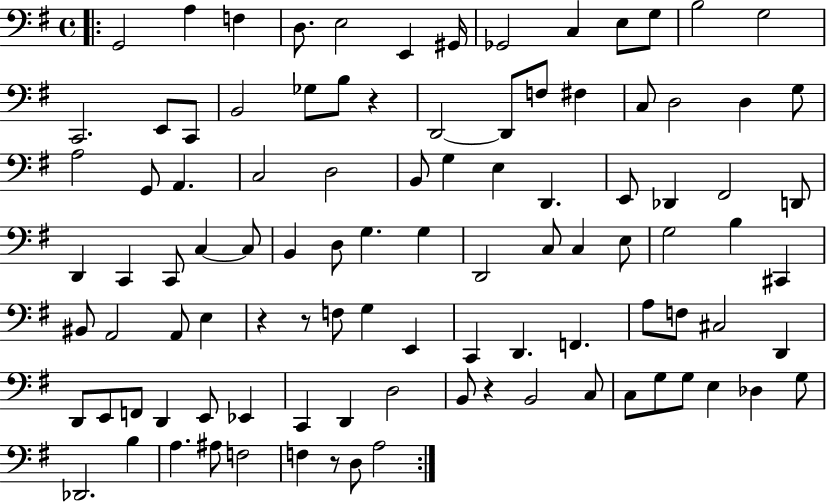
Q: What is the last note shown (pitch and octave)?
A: A3